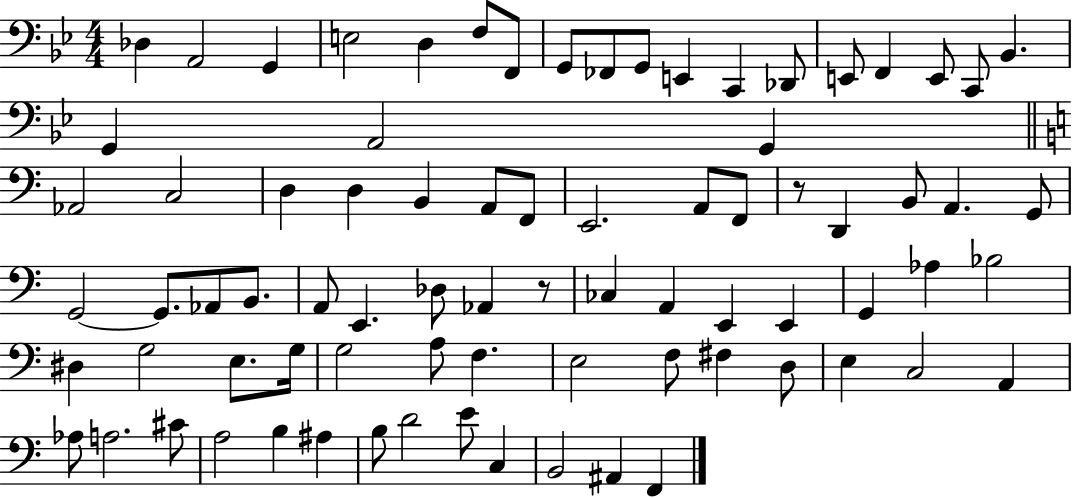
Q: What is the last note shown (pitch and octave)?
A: F2